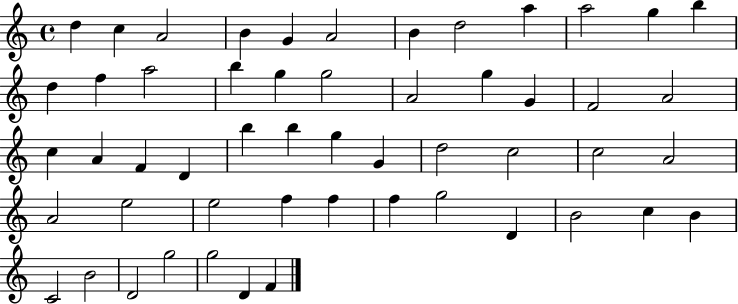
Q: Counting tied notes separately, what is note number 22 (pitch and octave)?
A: F4